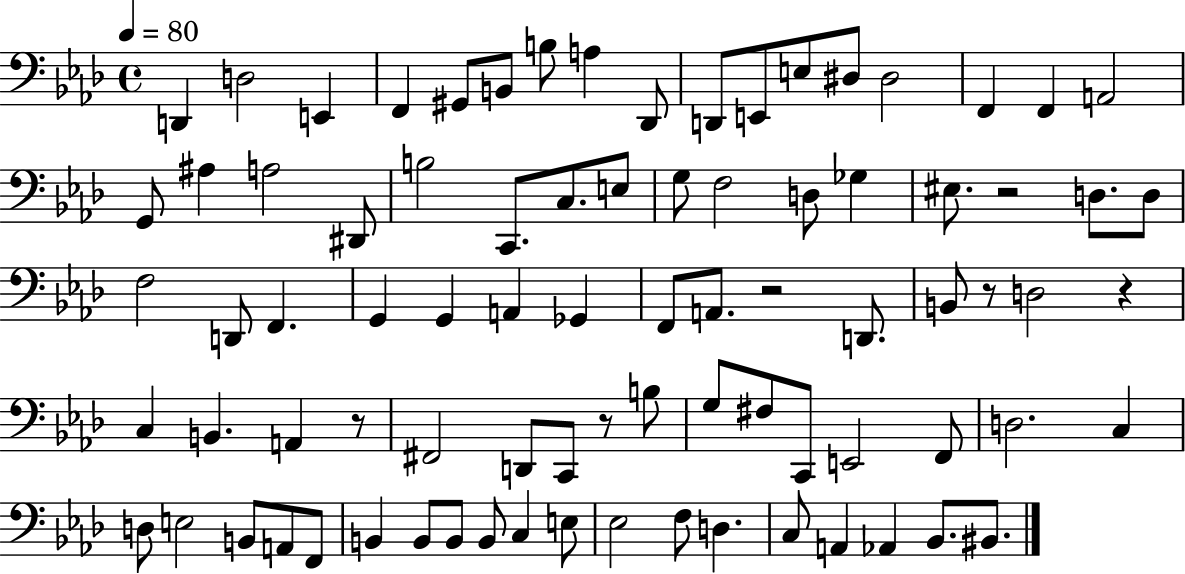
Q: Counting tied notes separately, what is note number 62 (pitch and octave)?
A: A2